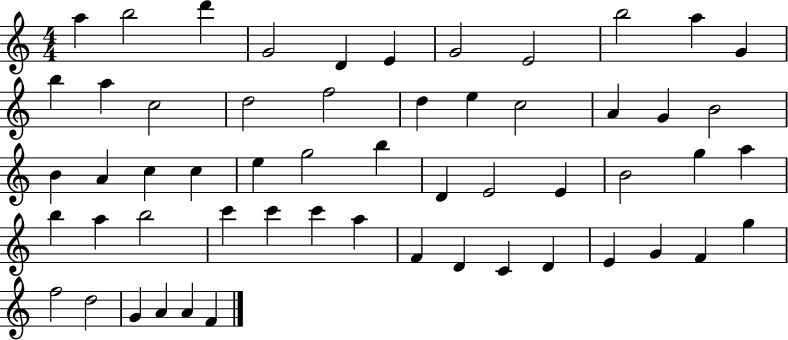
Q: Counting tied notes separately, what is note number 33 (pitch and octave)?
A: B4